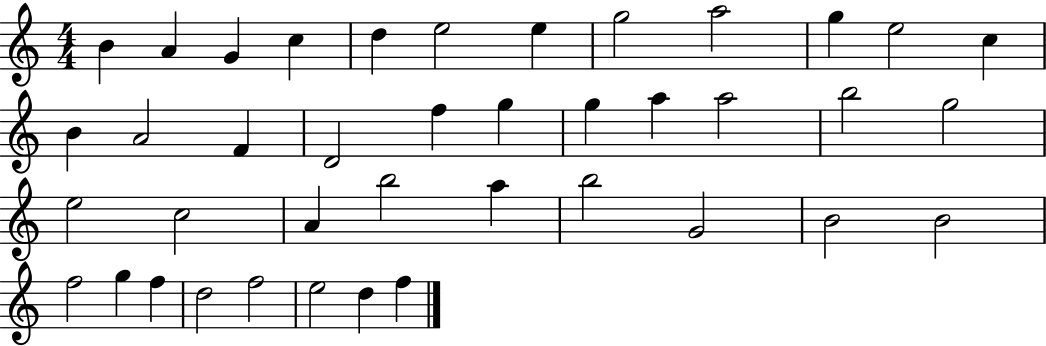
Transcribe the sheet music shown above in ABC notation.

X:1
T:
M:4/4
L:1/8
K:C
B2 A2 G2 c2 | d2 e4 e2 | g4 a4 | g2 e4 c2 |
B2 A4 F2 | D4 f2 g2 | g2 a2 a4 | b4 g4 |
e4 c4 | A2 b4 a2 | b4 G4 | B4 B4 |
f4 g2 f2 | d4 f4 | e4 d2 f2 |]